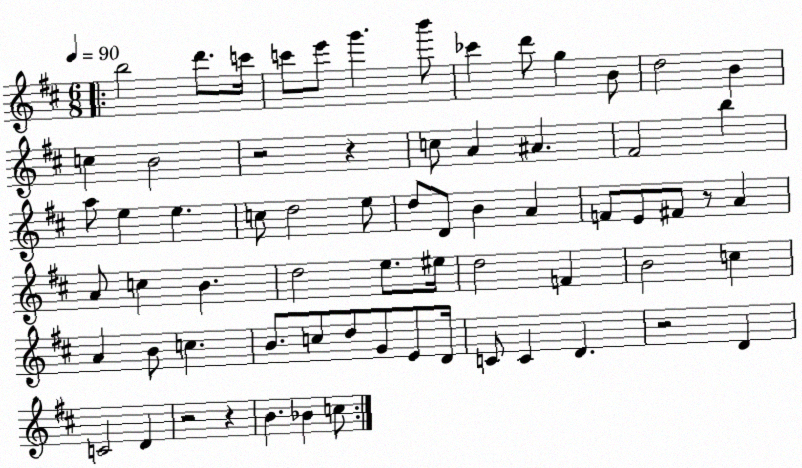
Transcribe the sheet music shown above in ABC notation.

X:1
T:
M:6/8
L:1/8
Q:1/4=90
K:D
|: b4 d'3/2 =c'/2 | =c' e' g'3 b' | _c'2 d' g2 B | d4 B2 |
=c2 B4 | z4 z2 | =c A2 ^A3 | F4 b2 |
a e2 e3 | =c d4 e | d D B2 A2 | =F E ^F z A2 |
A =c2 B3 | d4 e3/2 ^e/2 | d4 =F2 | B4 =c2 |
A2 B =c3 | B3/2 =c d G E D/2 | =C =C2 D3 | z4 D2 |
=C4 D2 | z4 z2 | B3 _B2 =c :|